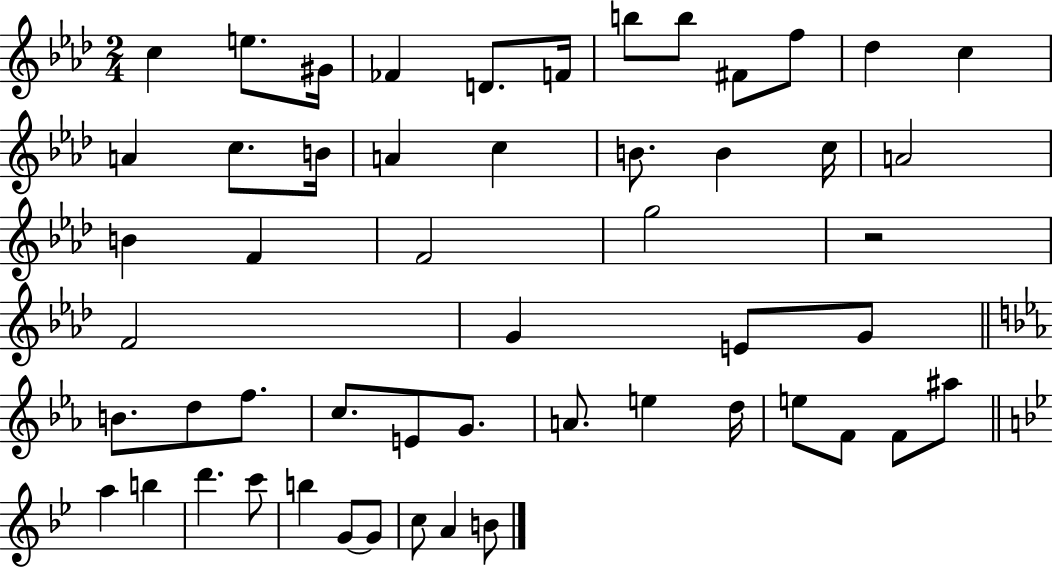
{
  \clef treble
  \numericTimeSignature
  \time 2/4
  \key aes \major
  c''4 e''8. gis'16 | fes'4 d'8. f'16 | b''8 b''8 fis'8 f''8 | des''4 c''4 | \break a'4 c''8. b'16 | a'4 c''4 | b'8. b'4 c''16 | a'2 | \break b'4 f'4 | f'2 | g''2 | r2 | \break f'2 | g'4 e'8 g'8 | \bar "||" \break \key c \minor b'8. d''8 f''8. | c''8. e'8 g'8. | a'8. e''4 d''16 | e''8 f'8 f'8 ais''8 | \break \bar "||" \break \key g \minor a''4 b''4 | d'''4. c'''8 | b''4 g'8~ g'8 | c''8 a'4 b'8 | \break \bar "|."
}